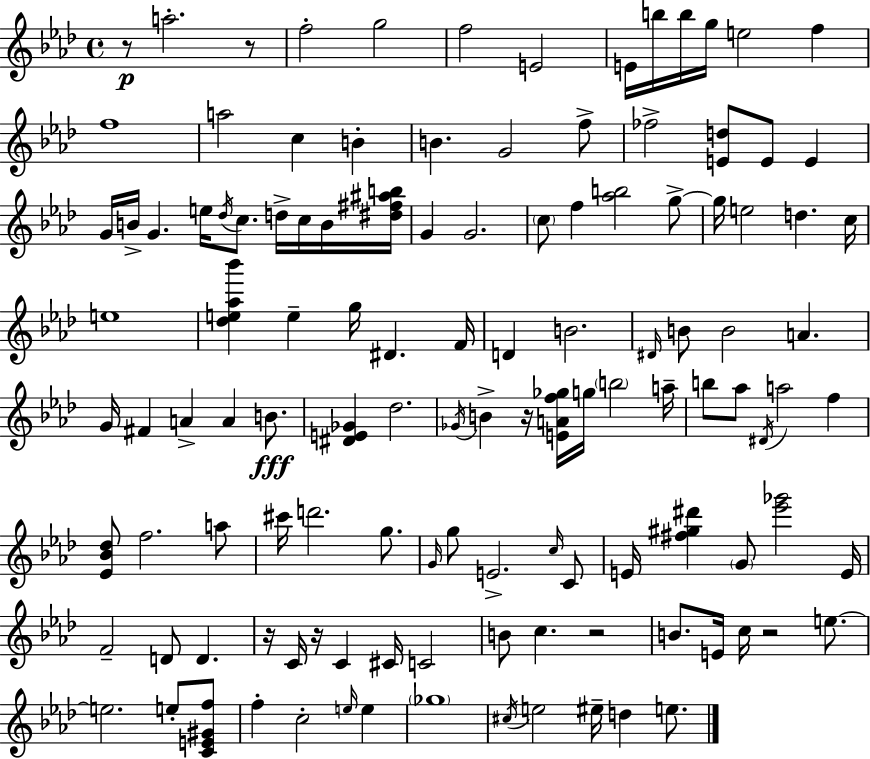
{
  \clef treble
  \time 4/4
  \defaultTimeSignature
  \key aes \major
  r8\p a''2.-. r8 | f''2-. g''2 | f''2 e'2 | e'16 b''16 b''16 g''16 e''2 f''4 | \break f''1 | a''2 c''4 b'4-. | b'4. g'2 f''8-> | fes''2-> <e' d''>8 e'8 e'4 | \break g'16 b'16-> g'4. e''16 \acciaccatura { des''16 } c''8. d''16-> c''16 b'16 <dis'' fis'' ais'' b''>16 | g'4 g'2. | \parenthesize c''8 f''4 <aes'' b''>2 g''8->~ | g''16 e''2 d''4. c''16 | \break e''1 | <des'' e'' aes'' bes'''>4 e''4-- g''16 dis'4. f'16 | d'4 b'2. | \grace { dis'16 } b'8 b'2 a'4. | \break g'16 fis'4 a'4-> a'4 b'8.\fff | <dis' e' ges'>4 des''2. | \acciaccatura { ges'16 } b'4-> r16 <e' a' f'' ges''>16 g''16 \parenthesize b''2 a''16-- | b''8 aes''8 \acciaccatura { dis'16 } a''2 f''4 | \break <ees' bes' des''>8 f''2. a''8 | cis'''16 d'''2. g''8. | \grace { g'16 } g''8 e'2.-> \grace { c''16 } c'8 | e'16 <fis'' gis'' dis'''>4 \parenthesize g'8 <ees''' ges'''>2 e'16 | \break f'2-- d'8 d'4. | r16 c'16 r16 c'4 cis'16 c'2 | b'8 c''4. r2 | b'8. e'16 c''16 r2 e''8.~ | \break e''2. e''8-. <c' e' gis' f''>8 | f''4-. c''2-. \grace { e''16 } e''4 | \parenthesize ges''1 | \acciaccatura { cis''16 } e''2 eis''16-- d''4 e''8. | \break \bar "|."
}